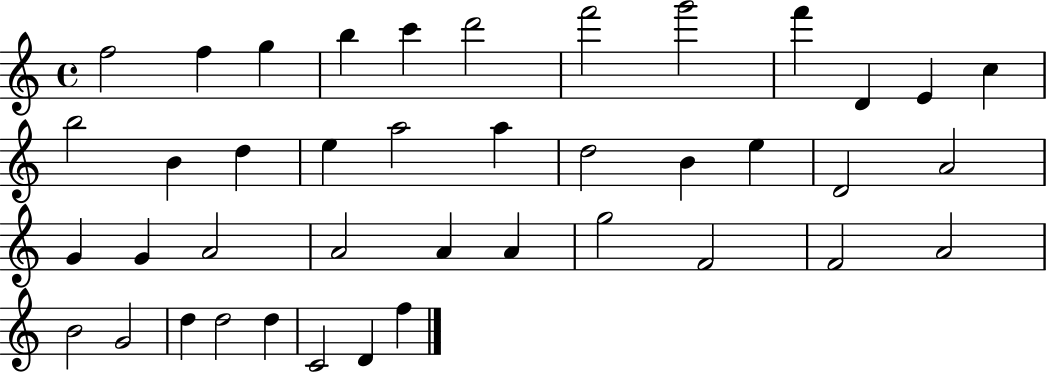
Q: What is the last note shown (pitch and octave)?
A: F5